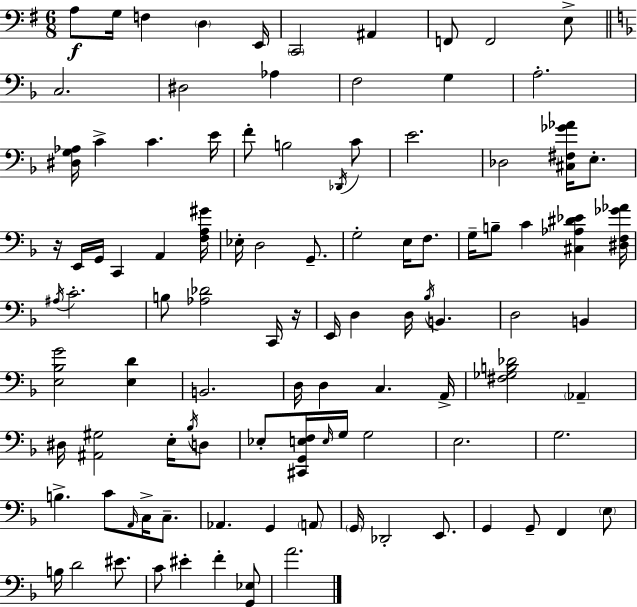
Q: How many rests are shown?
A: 2